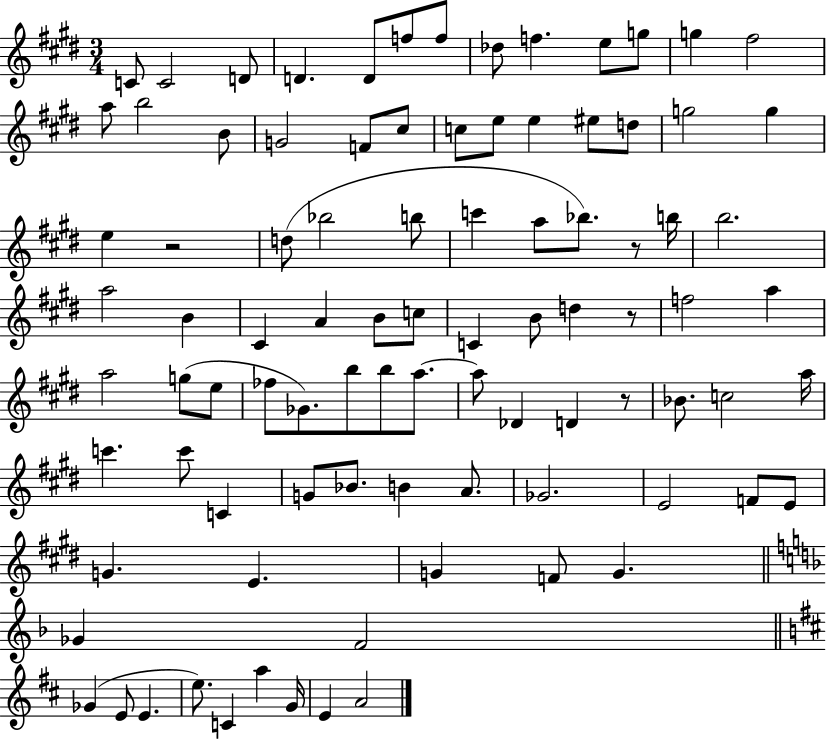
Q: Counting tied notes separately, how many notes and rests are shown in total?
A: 91